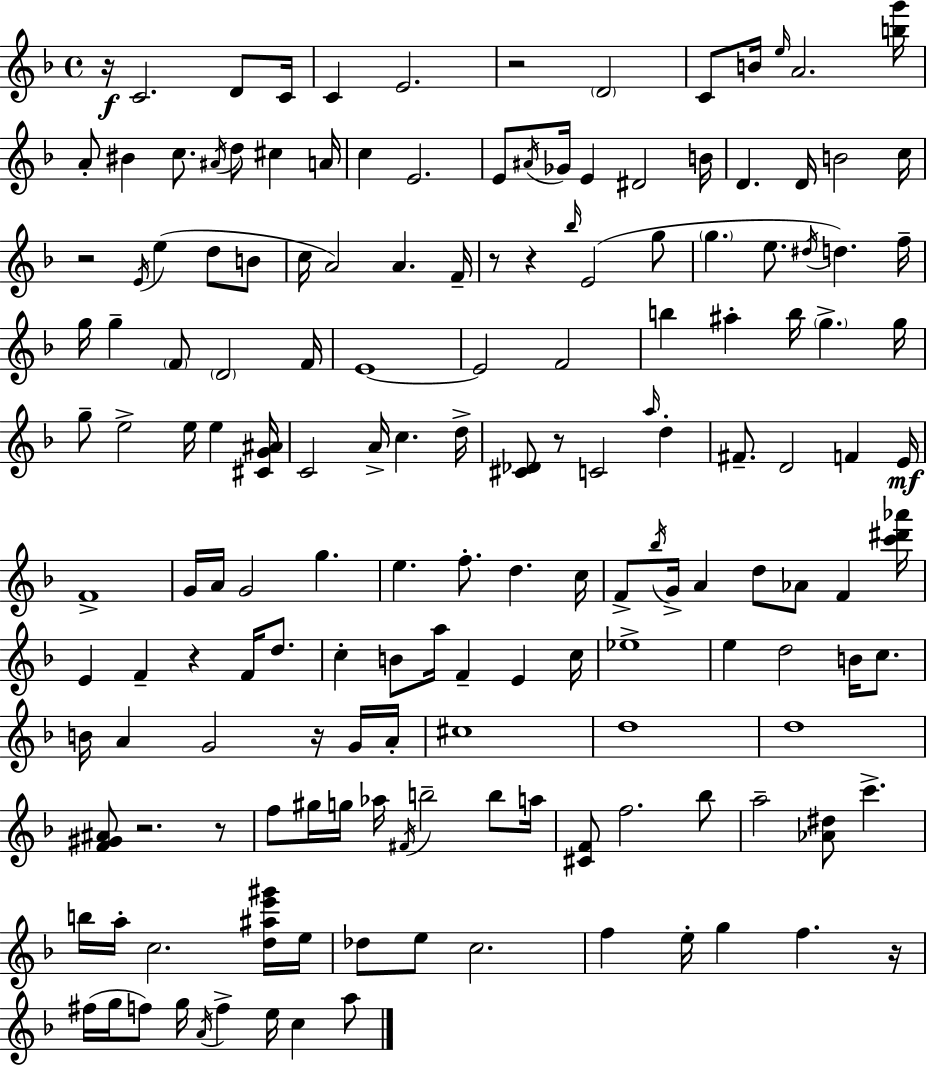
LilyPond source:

{
  \clef treble
  \time 4/4
  \defaultTimeSignature
  \key d \minor
  r16\f c'2. d'8 c'16 | c'4 e'2. | r2 \parenthesize d'2 | c'8 b'16 \grace { e''16 } a'2. <b'' g'''>16 | \break a'8-. bis'4 c''8. \acciaccatura { ais'16 } d''8 cis''4 a'16 | c''4 e'2. | e'8 \acciaccatura { ais'16 } ges'16 e'4 dis'2 b'16 | d'4. d'16 b'2 c''16 | \break r2 \acciaccatura { e'16 }( e''4 d''8 b'8 | c''16 a'2) a'4. f'16-- | r8 r4 \grace { bes''16 } e'2( g''8 | \parenthesize g''4. e''8. \acciaccatura { dis''16 }) d''4. f''16-- | \break g''16 g''4-- \parenthesize f'8 \parenthesize d'2 f'16 | e'1~ | e'2 f'2 | b''4 ais''4-. b''16 \parenthesize g''4.-> g''16 | \break g''8-- e''2-> e''16 e''4 <cis' g' ais'>16 | c'2 a'16-> c''4. d''16-> | <cis' des'>8 r8 c'2 \grace { a''16 } d''4-. | fis'8.-- d'2 f'4 e'16\mf | \break f'1-> | g'16 a'16 g'2 g''4. | e''4. f''8.-. d''4. c''16 | f'8-> \acciaccatura { bes''16 } g'16-> a'4 d''8 aes'8 f'4 <c''' dis''' aes'''>16 | \break e'4 f'4-- r4 f'16 d''8. | c''4-. b'8 a''16 f'4-- e'4 c''16 | ees''1-> | e''4 d''2 b'16 c''8. | \break b'16 a'4 g'2 r16 g'16 a'16-. | cis''1 | d''1 | d''1 | \break <f' gis' ais'>8 r2. r8 | f''8 gis''16 g''16 aes''16 \acciaccatura { fis'16 } b''2-- b''8 a''16 | <cis' f'>8 f''2. bes''8 | a''2-- <aes' dis''>8 c'''4.-> | \break b''16 a''16-. c''2. <d'' ais'' e''' gis'''>16 e''16 | des''8 e''8 c''2. | f''4 e''16-. g''4 f''4. r16 | fis''16( g''16 f''8) g''16 \acciaccatura { a'16 } f''4-> e''16 c''4 a''8 | \break \bar "|."
}